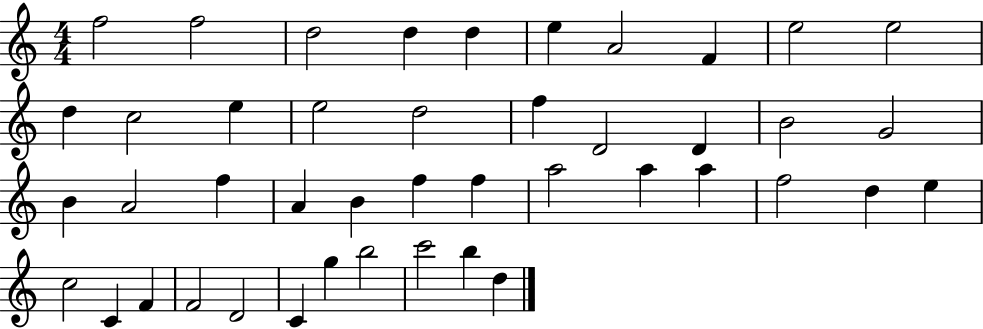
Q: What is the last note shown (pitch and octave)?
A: D5